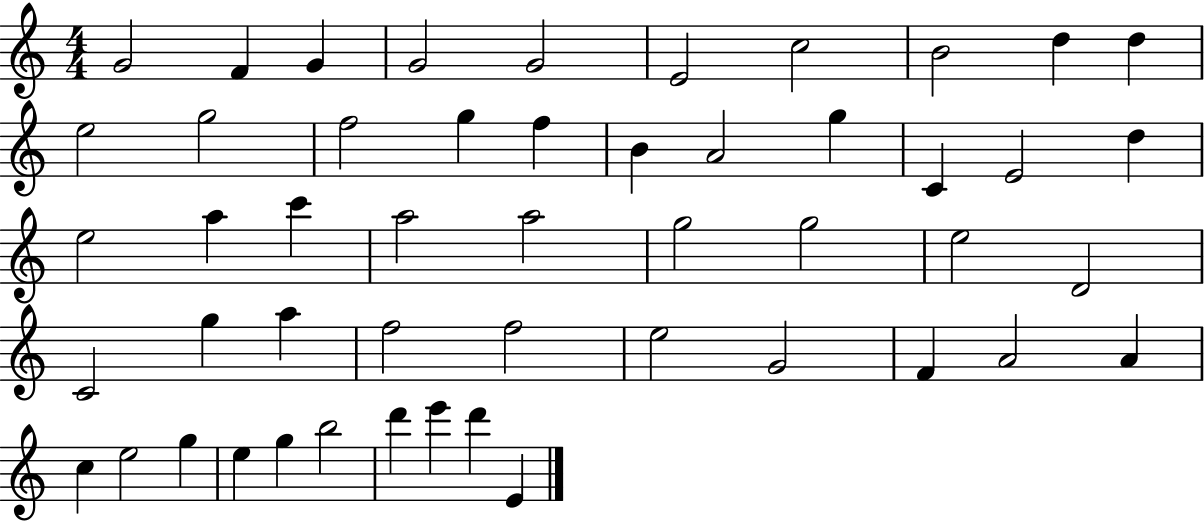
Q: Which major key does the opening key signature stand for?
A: C major